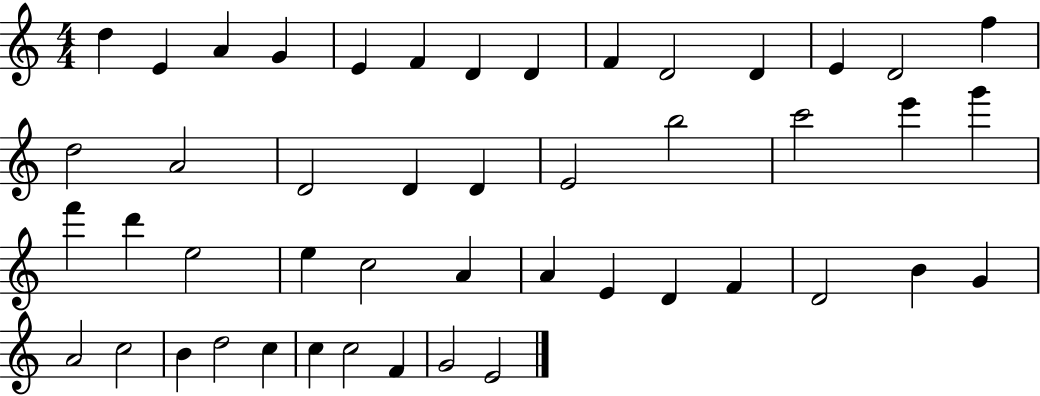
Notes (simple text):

D5/q E4/q A4/q G4/q E4/q F4/q D4/q D4/q F4/q D4/h D4/q E4/q D4/h F5/q D5/h A4/h D4/h D4/q D4/q E4/h B5/h C6/h E6/q G6/q F6/q D6/q E5/h E5/q C5/h A4/q A4/q E4/q D4/q F4/q D4/h B4/q G4/q A4/h C5/h B4/q D5/h C5/q C5/q C5/h F4/q G4/h E4/h